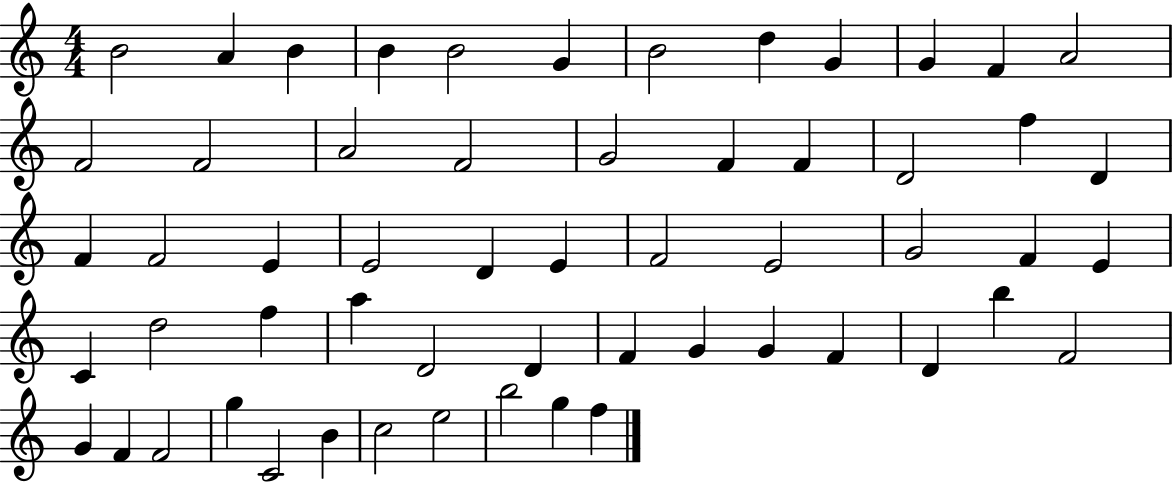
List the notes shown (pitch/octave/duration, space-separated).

B4/h A4/q B4/q B4/q B4/h G4/q B4/h D5/q G4/q G4/q F4/q A4/h F4/h F4/h A4/h F4/h G4/h F4/q F4/q D4/h F5/q D4/q F4/q F4/h E4/q E4/h D4/q E4/q F4/h E4/h G4/h F4/q E4/q C4/q D5/h F5/q A5/q D4/h D4/q F4/q G4/q G4/q F4/q D4/q B5/q F4/h G4/q F4/q F4/h G5/q C4/h B4/q C5/h E5/h B5/h G5/q F5/q